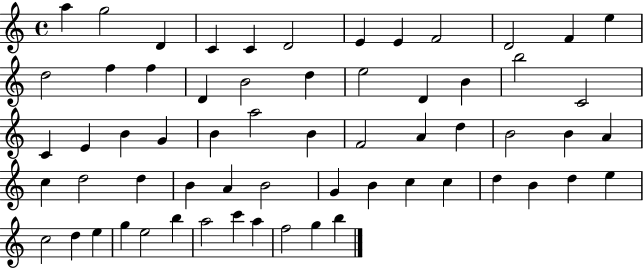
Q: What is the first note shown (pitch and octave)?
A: A5